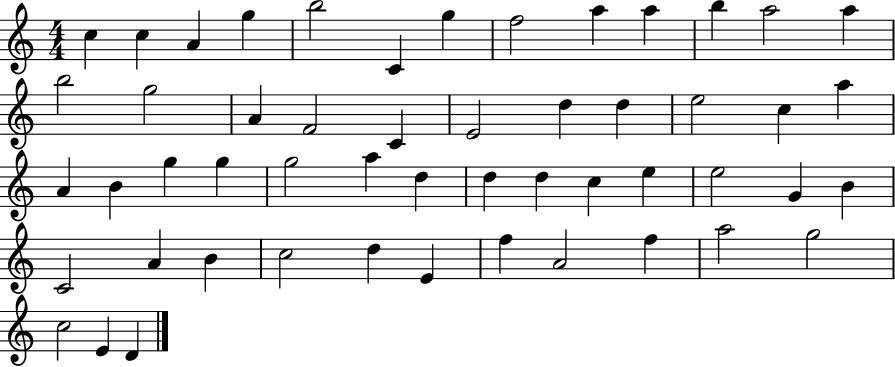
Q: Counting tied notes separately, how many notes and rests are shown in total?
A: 52